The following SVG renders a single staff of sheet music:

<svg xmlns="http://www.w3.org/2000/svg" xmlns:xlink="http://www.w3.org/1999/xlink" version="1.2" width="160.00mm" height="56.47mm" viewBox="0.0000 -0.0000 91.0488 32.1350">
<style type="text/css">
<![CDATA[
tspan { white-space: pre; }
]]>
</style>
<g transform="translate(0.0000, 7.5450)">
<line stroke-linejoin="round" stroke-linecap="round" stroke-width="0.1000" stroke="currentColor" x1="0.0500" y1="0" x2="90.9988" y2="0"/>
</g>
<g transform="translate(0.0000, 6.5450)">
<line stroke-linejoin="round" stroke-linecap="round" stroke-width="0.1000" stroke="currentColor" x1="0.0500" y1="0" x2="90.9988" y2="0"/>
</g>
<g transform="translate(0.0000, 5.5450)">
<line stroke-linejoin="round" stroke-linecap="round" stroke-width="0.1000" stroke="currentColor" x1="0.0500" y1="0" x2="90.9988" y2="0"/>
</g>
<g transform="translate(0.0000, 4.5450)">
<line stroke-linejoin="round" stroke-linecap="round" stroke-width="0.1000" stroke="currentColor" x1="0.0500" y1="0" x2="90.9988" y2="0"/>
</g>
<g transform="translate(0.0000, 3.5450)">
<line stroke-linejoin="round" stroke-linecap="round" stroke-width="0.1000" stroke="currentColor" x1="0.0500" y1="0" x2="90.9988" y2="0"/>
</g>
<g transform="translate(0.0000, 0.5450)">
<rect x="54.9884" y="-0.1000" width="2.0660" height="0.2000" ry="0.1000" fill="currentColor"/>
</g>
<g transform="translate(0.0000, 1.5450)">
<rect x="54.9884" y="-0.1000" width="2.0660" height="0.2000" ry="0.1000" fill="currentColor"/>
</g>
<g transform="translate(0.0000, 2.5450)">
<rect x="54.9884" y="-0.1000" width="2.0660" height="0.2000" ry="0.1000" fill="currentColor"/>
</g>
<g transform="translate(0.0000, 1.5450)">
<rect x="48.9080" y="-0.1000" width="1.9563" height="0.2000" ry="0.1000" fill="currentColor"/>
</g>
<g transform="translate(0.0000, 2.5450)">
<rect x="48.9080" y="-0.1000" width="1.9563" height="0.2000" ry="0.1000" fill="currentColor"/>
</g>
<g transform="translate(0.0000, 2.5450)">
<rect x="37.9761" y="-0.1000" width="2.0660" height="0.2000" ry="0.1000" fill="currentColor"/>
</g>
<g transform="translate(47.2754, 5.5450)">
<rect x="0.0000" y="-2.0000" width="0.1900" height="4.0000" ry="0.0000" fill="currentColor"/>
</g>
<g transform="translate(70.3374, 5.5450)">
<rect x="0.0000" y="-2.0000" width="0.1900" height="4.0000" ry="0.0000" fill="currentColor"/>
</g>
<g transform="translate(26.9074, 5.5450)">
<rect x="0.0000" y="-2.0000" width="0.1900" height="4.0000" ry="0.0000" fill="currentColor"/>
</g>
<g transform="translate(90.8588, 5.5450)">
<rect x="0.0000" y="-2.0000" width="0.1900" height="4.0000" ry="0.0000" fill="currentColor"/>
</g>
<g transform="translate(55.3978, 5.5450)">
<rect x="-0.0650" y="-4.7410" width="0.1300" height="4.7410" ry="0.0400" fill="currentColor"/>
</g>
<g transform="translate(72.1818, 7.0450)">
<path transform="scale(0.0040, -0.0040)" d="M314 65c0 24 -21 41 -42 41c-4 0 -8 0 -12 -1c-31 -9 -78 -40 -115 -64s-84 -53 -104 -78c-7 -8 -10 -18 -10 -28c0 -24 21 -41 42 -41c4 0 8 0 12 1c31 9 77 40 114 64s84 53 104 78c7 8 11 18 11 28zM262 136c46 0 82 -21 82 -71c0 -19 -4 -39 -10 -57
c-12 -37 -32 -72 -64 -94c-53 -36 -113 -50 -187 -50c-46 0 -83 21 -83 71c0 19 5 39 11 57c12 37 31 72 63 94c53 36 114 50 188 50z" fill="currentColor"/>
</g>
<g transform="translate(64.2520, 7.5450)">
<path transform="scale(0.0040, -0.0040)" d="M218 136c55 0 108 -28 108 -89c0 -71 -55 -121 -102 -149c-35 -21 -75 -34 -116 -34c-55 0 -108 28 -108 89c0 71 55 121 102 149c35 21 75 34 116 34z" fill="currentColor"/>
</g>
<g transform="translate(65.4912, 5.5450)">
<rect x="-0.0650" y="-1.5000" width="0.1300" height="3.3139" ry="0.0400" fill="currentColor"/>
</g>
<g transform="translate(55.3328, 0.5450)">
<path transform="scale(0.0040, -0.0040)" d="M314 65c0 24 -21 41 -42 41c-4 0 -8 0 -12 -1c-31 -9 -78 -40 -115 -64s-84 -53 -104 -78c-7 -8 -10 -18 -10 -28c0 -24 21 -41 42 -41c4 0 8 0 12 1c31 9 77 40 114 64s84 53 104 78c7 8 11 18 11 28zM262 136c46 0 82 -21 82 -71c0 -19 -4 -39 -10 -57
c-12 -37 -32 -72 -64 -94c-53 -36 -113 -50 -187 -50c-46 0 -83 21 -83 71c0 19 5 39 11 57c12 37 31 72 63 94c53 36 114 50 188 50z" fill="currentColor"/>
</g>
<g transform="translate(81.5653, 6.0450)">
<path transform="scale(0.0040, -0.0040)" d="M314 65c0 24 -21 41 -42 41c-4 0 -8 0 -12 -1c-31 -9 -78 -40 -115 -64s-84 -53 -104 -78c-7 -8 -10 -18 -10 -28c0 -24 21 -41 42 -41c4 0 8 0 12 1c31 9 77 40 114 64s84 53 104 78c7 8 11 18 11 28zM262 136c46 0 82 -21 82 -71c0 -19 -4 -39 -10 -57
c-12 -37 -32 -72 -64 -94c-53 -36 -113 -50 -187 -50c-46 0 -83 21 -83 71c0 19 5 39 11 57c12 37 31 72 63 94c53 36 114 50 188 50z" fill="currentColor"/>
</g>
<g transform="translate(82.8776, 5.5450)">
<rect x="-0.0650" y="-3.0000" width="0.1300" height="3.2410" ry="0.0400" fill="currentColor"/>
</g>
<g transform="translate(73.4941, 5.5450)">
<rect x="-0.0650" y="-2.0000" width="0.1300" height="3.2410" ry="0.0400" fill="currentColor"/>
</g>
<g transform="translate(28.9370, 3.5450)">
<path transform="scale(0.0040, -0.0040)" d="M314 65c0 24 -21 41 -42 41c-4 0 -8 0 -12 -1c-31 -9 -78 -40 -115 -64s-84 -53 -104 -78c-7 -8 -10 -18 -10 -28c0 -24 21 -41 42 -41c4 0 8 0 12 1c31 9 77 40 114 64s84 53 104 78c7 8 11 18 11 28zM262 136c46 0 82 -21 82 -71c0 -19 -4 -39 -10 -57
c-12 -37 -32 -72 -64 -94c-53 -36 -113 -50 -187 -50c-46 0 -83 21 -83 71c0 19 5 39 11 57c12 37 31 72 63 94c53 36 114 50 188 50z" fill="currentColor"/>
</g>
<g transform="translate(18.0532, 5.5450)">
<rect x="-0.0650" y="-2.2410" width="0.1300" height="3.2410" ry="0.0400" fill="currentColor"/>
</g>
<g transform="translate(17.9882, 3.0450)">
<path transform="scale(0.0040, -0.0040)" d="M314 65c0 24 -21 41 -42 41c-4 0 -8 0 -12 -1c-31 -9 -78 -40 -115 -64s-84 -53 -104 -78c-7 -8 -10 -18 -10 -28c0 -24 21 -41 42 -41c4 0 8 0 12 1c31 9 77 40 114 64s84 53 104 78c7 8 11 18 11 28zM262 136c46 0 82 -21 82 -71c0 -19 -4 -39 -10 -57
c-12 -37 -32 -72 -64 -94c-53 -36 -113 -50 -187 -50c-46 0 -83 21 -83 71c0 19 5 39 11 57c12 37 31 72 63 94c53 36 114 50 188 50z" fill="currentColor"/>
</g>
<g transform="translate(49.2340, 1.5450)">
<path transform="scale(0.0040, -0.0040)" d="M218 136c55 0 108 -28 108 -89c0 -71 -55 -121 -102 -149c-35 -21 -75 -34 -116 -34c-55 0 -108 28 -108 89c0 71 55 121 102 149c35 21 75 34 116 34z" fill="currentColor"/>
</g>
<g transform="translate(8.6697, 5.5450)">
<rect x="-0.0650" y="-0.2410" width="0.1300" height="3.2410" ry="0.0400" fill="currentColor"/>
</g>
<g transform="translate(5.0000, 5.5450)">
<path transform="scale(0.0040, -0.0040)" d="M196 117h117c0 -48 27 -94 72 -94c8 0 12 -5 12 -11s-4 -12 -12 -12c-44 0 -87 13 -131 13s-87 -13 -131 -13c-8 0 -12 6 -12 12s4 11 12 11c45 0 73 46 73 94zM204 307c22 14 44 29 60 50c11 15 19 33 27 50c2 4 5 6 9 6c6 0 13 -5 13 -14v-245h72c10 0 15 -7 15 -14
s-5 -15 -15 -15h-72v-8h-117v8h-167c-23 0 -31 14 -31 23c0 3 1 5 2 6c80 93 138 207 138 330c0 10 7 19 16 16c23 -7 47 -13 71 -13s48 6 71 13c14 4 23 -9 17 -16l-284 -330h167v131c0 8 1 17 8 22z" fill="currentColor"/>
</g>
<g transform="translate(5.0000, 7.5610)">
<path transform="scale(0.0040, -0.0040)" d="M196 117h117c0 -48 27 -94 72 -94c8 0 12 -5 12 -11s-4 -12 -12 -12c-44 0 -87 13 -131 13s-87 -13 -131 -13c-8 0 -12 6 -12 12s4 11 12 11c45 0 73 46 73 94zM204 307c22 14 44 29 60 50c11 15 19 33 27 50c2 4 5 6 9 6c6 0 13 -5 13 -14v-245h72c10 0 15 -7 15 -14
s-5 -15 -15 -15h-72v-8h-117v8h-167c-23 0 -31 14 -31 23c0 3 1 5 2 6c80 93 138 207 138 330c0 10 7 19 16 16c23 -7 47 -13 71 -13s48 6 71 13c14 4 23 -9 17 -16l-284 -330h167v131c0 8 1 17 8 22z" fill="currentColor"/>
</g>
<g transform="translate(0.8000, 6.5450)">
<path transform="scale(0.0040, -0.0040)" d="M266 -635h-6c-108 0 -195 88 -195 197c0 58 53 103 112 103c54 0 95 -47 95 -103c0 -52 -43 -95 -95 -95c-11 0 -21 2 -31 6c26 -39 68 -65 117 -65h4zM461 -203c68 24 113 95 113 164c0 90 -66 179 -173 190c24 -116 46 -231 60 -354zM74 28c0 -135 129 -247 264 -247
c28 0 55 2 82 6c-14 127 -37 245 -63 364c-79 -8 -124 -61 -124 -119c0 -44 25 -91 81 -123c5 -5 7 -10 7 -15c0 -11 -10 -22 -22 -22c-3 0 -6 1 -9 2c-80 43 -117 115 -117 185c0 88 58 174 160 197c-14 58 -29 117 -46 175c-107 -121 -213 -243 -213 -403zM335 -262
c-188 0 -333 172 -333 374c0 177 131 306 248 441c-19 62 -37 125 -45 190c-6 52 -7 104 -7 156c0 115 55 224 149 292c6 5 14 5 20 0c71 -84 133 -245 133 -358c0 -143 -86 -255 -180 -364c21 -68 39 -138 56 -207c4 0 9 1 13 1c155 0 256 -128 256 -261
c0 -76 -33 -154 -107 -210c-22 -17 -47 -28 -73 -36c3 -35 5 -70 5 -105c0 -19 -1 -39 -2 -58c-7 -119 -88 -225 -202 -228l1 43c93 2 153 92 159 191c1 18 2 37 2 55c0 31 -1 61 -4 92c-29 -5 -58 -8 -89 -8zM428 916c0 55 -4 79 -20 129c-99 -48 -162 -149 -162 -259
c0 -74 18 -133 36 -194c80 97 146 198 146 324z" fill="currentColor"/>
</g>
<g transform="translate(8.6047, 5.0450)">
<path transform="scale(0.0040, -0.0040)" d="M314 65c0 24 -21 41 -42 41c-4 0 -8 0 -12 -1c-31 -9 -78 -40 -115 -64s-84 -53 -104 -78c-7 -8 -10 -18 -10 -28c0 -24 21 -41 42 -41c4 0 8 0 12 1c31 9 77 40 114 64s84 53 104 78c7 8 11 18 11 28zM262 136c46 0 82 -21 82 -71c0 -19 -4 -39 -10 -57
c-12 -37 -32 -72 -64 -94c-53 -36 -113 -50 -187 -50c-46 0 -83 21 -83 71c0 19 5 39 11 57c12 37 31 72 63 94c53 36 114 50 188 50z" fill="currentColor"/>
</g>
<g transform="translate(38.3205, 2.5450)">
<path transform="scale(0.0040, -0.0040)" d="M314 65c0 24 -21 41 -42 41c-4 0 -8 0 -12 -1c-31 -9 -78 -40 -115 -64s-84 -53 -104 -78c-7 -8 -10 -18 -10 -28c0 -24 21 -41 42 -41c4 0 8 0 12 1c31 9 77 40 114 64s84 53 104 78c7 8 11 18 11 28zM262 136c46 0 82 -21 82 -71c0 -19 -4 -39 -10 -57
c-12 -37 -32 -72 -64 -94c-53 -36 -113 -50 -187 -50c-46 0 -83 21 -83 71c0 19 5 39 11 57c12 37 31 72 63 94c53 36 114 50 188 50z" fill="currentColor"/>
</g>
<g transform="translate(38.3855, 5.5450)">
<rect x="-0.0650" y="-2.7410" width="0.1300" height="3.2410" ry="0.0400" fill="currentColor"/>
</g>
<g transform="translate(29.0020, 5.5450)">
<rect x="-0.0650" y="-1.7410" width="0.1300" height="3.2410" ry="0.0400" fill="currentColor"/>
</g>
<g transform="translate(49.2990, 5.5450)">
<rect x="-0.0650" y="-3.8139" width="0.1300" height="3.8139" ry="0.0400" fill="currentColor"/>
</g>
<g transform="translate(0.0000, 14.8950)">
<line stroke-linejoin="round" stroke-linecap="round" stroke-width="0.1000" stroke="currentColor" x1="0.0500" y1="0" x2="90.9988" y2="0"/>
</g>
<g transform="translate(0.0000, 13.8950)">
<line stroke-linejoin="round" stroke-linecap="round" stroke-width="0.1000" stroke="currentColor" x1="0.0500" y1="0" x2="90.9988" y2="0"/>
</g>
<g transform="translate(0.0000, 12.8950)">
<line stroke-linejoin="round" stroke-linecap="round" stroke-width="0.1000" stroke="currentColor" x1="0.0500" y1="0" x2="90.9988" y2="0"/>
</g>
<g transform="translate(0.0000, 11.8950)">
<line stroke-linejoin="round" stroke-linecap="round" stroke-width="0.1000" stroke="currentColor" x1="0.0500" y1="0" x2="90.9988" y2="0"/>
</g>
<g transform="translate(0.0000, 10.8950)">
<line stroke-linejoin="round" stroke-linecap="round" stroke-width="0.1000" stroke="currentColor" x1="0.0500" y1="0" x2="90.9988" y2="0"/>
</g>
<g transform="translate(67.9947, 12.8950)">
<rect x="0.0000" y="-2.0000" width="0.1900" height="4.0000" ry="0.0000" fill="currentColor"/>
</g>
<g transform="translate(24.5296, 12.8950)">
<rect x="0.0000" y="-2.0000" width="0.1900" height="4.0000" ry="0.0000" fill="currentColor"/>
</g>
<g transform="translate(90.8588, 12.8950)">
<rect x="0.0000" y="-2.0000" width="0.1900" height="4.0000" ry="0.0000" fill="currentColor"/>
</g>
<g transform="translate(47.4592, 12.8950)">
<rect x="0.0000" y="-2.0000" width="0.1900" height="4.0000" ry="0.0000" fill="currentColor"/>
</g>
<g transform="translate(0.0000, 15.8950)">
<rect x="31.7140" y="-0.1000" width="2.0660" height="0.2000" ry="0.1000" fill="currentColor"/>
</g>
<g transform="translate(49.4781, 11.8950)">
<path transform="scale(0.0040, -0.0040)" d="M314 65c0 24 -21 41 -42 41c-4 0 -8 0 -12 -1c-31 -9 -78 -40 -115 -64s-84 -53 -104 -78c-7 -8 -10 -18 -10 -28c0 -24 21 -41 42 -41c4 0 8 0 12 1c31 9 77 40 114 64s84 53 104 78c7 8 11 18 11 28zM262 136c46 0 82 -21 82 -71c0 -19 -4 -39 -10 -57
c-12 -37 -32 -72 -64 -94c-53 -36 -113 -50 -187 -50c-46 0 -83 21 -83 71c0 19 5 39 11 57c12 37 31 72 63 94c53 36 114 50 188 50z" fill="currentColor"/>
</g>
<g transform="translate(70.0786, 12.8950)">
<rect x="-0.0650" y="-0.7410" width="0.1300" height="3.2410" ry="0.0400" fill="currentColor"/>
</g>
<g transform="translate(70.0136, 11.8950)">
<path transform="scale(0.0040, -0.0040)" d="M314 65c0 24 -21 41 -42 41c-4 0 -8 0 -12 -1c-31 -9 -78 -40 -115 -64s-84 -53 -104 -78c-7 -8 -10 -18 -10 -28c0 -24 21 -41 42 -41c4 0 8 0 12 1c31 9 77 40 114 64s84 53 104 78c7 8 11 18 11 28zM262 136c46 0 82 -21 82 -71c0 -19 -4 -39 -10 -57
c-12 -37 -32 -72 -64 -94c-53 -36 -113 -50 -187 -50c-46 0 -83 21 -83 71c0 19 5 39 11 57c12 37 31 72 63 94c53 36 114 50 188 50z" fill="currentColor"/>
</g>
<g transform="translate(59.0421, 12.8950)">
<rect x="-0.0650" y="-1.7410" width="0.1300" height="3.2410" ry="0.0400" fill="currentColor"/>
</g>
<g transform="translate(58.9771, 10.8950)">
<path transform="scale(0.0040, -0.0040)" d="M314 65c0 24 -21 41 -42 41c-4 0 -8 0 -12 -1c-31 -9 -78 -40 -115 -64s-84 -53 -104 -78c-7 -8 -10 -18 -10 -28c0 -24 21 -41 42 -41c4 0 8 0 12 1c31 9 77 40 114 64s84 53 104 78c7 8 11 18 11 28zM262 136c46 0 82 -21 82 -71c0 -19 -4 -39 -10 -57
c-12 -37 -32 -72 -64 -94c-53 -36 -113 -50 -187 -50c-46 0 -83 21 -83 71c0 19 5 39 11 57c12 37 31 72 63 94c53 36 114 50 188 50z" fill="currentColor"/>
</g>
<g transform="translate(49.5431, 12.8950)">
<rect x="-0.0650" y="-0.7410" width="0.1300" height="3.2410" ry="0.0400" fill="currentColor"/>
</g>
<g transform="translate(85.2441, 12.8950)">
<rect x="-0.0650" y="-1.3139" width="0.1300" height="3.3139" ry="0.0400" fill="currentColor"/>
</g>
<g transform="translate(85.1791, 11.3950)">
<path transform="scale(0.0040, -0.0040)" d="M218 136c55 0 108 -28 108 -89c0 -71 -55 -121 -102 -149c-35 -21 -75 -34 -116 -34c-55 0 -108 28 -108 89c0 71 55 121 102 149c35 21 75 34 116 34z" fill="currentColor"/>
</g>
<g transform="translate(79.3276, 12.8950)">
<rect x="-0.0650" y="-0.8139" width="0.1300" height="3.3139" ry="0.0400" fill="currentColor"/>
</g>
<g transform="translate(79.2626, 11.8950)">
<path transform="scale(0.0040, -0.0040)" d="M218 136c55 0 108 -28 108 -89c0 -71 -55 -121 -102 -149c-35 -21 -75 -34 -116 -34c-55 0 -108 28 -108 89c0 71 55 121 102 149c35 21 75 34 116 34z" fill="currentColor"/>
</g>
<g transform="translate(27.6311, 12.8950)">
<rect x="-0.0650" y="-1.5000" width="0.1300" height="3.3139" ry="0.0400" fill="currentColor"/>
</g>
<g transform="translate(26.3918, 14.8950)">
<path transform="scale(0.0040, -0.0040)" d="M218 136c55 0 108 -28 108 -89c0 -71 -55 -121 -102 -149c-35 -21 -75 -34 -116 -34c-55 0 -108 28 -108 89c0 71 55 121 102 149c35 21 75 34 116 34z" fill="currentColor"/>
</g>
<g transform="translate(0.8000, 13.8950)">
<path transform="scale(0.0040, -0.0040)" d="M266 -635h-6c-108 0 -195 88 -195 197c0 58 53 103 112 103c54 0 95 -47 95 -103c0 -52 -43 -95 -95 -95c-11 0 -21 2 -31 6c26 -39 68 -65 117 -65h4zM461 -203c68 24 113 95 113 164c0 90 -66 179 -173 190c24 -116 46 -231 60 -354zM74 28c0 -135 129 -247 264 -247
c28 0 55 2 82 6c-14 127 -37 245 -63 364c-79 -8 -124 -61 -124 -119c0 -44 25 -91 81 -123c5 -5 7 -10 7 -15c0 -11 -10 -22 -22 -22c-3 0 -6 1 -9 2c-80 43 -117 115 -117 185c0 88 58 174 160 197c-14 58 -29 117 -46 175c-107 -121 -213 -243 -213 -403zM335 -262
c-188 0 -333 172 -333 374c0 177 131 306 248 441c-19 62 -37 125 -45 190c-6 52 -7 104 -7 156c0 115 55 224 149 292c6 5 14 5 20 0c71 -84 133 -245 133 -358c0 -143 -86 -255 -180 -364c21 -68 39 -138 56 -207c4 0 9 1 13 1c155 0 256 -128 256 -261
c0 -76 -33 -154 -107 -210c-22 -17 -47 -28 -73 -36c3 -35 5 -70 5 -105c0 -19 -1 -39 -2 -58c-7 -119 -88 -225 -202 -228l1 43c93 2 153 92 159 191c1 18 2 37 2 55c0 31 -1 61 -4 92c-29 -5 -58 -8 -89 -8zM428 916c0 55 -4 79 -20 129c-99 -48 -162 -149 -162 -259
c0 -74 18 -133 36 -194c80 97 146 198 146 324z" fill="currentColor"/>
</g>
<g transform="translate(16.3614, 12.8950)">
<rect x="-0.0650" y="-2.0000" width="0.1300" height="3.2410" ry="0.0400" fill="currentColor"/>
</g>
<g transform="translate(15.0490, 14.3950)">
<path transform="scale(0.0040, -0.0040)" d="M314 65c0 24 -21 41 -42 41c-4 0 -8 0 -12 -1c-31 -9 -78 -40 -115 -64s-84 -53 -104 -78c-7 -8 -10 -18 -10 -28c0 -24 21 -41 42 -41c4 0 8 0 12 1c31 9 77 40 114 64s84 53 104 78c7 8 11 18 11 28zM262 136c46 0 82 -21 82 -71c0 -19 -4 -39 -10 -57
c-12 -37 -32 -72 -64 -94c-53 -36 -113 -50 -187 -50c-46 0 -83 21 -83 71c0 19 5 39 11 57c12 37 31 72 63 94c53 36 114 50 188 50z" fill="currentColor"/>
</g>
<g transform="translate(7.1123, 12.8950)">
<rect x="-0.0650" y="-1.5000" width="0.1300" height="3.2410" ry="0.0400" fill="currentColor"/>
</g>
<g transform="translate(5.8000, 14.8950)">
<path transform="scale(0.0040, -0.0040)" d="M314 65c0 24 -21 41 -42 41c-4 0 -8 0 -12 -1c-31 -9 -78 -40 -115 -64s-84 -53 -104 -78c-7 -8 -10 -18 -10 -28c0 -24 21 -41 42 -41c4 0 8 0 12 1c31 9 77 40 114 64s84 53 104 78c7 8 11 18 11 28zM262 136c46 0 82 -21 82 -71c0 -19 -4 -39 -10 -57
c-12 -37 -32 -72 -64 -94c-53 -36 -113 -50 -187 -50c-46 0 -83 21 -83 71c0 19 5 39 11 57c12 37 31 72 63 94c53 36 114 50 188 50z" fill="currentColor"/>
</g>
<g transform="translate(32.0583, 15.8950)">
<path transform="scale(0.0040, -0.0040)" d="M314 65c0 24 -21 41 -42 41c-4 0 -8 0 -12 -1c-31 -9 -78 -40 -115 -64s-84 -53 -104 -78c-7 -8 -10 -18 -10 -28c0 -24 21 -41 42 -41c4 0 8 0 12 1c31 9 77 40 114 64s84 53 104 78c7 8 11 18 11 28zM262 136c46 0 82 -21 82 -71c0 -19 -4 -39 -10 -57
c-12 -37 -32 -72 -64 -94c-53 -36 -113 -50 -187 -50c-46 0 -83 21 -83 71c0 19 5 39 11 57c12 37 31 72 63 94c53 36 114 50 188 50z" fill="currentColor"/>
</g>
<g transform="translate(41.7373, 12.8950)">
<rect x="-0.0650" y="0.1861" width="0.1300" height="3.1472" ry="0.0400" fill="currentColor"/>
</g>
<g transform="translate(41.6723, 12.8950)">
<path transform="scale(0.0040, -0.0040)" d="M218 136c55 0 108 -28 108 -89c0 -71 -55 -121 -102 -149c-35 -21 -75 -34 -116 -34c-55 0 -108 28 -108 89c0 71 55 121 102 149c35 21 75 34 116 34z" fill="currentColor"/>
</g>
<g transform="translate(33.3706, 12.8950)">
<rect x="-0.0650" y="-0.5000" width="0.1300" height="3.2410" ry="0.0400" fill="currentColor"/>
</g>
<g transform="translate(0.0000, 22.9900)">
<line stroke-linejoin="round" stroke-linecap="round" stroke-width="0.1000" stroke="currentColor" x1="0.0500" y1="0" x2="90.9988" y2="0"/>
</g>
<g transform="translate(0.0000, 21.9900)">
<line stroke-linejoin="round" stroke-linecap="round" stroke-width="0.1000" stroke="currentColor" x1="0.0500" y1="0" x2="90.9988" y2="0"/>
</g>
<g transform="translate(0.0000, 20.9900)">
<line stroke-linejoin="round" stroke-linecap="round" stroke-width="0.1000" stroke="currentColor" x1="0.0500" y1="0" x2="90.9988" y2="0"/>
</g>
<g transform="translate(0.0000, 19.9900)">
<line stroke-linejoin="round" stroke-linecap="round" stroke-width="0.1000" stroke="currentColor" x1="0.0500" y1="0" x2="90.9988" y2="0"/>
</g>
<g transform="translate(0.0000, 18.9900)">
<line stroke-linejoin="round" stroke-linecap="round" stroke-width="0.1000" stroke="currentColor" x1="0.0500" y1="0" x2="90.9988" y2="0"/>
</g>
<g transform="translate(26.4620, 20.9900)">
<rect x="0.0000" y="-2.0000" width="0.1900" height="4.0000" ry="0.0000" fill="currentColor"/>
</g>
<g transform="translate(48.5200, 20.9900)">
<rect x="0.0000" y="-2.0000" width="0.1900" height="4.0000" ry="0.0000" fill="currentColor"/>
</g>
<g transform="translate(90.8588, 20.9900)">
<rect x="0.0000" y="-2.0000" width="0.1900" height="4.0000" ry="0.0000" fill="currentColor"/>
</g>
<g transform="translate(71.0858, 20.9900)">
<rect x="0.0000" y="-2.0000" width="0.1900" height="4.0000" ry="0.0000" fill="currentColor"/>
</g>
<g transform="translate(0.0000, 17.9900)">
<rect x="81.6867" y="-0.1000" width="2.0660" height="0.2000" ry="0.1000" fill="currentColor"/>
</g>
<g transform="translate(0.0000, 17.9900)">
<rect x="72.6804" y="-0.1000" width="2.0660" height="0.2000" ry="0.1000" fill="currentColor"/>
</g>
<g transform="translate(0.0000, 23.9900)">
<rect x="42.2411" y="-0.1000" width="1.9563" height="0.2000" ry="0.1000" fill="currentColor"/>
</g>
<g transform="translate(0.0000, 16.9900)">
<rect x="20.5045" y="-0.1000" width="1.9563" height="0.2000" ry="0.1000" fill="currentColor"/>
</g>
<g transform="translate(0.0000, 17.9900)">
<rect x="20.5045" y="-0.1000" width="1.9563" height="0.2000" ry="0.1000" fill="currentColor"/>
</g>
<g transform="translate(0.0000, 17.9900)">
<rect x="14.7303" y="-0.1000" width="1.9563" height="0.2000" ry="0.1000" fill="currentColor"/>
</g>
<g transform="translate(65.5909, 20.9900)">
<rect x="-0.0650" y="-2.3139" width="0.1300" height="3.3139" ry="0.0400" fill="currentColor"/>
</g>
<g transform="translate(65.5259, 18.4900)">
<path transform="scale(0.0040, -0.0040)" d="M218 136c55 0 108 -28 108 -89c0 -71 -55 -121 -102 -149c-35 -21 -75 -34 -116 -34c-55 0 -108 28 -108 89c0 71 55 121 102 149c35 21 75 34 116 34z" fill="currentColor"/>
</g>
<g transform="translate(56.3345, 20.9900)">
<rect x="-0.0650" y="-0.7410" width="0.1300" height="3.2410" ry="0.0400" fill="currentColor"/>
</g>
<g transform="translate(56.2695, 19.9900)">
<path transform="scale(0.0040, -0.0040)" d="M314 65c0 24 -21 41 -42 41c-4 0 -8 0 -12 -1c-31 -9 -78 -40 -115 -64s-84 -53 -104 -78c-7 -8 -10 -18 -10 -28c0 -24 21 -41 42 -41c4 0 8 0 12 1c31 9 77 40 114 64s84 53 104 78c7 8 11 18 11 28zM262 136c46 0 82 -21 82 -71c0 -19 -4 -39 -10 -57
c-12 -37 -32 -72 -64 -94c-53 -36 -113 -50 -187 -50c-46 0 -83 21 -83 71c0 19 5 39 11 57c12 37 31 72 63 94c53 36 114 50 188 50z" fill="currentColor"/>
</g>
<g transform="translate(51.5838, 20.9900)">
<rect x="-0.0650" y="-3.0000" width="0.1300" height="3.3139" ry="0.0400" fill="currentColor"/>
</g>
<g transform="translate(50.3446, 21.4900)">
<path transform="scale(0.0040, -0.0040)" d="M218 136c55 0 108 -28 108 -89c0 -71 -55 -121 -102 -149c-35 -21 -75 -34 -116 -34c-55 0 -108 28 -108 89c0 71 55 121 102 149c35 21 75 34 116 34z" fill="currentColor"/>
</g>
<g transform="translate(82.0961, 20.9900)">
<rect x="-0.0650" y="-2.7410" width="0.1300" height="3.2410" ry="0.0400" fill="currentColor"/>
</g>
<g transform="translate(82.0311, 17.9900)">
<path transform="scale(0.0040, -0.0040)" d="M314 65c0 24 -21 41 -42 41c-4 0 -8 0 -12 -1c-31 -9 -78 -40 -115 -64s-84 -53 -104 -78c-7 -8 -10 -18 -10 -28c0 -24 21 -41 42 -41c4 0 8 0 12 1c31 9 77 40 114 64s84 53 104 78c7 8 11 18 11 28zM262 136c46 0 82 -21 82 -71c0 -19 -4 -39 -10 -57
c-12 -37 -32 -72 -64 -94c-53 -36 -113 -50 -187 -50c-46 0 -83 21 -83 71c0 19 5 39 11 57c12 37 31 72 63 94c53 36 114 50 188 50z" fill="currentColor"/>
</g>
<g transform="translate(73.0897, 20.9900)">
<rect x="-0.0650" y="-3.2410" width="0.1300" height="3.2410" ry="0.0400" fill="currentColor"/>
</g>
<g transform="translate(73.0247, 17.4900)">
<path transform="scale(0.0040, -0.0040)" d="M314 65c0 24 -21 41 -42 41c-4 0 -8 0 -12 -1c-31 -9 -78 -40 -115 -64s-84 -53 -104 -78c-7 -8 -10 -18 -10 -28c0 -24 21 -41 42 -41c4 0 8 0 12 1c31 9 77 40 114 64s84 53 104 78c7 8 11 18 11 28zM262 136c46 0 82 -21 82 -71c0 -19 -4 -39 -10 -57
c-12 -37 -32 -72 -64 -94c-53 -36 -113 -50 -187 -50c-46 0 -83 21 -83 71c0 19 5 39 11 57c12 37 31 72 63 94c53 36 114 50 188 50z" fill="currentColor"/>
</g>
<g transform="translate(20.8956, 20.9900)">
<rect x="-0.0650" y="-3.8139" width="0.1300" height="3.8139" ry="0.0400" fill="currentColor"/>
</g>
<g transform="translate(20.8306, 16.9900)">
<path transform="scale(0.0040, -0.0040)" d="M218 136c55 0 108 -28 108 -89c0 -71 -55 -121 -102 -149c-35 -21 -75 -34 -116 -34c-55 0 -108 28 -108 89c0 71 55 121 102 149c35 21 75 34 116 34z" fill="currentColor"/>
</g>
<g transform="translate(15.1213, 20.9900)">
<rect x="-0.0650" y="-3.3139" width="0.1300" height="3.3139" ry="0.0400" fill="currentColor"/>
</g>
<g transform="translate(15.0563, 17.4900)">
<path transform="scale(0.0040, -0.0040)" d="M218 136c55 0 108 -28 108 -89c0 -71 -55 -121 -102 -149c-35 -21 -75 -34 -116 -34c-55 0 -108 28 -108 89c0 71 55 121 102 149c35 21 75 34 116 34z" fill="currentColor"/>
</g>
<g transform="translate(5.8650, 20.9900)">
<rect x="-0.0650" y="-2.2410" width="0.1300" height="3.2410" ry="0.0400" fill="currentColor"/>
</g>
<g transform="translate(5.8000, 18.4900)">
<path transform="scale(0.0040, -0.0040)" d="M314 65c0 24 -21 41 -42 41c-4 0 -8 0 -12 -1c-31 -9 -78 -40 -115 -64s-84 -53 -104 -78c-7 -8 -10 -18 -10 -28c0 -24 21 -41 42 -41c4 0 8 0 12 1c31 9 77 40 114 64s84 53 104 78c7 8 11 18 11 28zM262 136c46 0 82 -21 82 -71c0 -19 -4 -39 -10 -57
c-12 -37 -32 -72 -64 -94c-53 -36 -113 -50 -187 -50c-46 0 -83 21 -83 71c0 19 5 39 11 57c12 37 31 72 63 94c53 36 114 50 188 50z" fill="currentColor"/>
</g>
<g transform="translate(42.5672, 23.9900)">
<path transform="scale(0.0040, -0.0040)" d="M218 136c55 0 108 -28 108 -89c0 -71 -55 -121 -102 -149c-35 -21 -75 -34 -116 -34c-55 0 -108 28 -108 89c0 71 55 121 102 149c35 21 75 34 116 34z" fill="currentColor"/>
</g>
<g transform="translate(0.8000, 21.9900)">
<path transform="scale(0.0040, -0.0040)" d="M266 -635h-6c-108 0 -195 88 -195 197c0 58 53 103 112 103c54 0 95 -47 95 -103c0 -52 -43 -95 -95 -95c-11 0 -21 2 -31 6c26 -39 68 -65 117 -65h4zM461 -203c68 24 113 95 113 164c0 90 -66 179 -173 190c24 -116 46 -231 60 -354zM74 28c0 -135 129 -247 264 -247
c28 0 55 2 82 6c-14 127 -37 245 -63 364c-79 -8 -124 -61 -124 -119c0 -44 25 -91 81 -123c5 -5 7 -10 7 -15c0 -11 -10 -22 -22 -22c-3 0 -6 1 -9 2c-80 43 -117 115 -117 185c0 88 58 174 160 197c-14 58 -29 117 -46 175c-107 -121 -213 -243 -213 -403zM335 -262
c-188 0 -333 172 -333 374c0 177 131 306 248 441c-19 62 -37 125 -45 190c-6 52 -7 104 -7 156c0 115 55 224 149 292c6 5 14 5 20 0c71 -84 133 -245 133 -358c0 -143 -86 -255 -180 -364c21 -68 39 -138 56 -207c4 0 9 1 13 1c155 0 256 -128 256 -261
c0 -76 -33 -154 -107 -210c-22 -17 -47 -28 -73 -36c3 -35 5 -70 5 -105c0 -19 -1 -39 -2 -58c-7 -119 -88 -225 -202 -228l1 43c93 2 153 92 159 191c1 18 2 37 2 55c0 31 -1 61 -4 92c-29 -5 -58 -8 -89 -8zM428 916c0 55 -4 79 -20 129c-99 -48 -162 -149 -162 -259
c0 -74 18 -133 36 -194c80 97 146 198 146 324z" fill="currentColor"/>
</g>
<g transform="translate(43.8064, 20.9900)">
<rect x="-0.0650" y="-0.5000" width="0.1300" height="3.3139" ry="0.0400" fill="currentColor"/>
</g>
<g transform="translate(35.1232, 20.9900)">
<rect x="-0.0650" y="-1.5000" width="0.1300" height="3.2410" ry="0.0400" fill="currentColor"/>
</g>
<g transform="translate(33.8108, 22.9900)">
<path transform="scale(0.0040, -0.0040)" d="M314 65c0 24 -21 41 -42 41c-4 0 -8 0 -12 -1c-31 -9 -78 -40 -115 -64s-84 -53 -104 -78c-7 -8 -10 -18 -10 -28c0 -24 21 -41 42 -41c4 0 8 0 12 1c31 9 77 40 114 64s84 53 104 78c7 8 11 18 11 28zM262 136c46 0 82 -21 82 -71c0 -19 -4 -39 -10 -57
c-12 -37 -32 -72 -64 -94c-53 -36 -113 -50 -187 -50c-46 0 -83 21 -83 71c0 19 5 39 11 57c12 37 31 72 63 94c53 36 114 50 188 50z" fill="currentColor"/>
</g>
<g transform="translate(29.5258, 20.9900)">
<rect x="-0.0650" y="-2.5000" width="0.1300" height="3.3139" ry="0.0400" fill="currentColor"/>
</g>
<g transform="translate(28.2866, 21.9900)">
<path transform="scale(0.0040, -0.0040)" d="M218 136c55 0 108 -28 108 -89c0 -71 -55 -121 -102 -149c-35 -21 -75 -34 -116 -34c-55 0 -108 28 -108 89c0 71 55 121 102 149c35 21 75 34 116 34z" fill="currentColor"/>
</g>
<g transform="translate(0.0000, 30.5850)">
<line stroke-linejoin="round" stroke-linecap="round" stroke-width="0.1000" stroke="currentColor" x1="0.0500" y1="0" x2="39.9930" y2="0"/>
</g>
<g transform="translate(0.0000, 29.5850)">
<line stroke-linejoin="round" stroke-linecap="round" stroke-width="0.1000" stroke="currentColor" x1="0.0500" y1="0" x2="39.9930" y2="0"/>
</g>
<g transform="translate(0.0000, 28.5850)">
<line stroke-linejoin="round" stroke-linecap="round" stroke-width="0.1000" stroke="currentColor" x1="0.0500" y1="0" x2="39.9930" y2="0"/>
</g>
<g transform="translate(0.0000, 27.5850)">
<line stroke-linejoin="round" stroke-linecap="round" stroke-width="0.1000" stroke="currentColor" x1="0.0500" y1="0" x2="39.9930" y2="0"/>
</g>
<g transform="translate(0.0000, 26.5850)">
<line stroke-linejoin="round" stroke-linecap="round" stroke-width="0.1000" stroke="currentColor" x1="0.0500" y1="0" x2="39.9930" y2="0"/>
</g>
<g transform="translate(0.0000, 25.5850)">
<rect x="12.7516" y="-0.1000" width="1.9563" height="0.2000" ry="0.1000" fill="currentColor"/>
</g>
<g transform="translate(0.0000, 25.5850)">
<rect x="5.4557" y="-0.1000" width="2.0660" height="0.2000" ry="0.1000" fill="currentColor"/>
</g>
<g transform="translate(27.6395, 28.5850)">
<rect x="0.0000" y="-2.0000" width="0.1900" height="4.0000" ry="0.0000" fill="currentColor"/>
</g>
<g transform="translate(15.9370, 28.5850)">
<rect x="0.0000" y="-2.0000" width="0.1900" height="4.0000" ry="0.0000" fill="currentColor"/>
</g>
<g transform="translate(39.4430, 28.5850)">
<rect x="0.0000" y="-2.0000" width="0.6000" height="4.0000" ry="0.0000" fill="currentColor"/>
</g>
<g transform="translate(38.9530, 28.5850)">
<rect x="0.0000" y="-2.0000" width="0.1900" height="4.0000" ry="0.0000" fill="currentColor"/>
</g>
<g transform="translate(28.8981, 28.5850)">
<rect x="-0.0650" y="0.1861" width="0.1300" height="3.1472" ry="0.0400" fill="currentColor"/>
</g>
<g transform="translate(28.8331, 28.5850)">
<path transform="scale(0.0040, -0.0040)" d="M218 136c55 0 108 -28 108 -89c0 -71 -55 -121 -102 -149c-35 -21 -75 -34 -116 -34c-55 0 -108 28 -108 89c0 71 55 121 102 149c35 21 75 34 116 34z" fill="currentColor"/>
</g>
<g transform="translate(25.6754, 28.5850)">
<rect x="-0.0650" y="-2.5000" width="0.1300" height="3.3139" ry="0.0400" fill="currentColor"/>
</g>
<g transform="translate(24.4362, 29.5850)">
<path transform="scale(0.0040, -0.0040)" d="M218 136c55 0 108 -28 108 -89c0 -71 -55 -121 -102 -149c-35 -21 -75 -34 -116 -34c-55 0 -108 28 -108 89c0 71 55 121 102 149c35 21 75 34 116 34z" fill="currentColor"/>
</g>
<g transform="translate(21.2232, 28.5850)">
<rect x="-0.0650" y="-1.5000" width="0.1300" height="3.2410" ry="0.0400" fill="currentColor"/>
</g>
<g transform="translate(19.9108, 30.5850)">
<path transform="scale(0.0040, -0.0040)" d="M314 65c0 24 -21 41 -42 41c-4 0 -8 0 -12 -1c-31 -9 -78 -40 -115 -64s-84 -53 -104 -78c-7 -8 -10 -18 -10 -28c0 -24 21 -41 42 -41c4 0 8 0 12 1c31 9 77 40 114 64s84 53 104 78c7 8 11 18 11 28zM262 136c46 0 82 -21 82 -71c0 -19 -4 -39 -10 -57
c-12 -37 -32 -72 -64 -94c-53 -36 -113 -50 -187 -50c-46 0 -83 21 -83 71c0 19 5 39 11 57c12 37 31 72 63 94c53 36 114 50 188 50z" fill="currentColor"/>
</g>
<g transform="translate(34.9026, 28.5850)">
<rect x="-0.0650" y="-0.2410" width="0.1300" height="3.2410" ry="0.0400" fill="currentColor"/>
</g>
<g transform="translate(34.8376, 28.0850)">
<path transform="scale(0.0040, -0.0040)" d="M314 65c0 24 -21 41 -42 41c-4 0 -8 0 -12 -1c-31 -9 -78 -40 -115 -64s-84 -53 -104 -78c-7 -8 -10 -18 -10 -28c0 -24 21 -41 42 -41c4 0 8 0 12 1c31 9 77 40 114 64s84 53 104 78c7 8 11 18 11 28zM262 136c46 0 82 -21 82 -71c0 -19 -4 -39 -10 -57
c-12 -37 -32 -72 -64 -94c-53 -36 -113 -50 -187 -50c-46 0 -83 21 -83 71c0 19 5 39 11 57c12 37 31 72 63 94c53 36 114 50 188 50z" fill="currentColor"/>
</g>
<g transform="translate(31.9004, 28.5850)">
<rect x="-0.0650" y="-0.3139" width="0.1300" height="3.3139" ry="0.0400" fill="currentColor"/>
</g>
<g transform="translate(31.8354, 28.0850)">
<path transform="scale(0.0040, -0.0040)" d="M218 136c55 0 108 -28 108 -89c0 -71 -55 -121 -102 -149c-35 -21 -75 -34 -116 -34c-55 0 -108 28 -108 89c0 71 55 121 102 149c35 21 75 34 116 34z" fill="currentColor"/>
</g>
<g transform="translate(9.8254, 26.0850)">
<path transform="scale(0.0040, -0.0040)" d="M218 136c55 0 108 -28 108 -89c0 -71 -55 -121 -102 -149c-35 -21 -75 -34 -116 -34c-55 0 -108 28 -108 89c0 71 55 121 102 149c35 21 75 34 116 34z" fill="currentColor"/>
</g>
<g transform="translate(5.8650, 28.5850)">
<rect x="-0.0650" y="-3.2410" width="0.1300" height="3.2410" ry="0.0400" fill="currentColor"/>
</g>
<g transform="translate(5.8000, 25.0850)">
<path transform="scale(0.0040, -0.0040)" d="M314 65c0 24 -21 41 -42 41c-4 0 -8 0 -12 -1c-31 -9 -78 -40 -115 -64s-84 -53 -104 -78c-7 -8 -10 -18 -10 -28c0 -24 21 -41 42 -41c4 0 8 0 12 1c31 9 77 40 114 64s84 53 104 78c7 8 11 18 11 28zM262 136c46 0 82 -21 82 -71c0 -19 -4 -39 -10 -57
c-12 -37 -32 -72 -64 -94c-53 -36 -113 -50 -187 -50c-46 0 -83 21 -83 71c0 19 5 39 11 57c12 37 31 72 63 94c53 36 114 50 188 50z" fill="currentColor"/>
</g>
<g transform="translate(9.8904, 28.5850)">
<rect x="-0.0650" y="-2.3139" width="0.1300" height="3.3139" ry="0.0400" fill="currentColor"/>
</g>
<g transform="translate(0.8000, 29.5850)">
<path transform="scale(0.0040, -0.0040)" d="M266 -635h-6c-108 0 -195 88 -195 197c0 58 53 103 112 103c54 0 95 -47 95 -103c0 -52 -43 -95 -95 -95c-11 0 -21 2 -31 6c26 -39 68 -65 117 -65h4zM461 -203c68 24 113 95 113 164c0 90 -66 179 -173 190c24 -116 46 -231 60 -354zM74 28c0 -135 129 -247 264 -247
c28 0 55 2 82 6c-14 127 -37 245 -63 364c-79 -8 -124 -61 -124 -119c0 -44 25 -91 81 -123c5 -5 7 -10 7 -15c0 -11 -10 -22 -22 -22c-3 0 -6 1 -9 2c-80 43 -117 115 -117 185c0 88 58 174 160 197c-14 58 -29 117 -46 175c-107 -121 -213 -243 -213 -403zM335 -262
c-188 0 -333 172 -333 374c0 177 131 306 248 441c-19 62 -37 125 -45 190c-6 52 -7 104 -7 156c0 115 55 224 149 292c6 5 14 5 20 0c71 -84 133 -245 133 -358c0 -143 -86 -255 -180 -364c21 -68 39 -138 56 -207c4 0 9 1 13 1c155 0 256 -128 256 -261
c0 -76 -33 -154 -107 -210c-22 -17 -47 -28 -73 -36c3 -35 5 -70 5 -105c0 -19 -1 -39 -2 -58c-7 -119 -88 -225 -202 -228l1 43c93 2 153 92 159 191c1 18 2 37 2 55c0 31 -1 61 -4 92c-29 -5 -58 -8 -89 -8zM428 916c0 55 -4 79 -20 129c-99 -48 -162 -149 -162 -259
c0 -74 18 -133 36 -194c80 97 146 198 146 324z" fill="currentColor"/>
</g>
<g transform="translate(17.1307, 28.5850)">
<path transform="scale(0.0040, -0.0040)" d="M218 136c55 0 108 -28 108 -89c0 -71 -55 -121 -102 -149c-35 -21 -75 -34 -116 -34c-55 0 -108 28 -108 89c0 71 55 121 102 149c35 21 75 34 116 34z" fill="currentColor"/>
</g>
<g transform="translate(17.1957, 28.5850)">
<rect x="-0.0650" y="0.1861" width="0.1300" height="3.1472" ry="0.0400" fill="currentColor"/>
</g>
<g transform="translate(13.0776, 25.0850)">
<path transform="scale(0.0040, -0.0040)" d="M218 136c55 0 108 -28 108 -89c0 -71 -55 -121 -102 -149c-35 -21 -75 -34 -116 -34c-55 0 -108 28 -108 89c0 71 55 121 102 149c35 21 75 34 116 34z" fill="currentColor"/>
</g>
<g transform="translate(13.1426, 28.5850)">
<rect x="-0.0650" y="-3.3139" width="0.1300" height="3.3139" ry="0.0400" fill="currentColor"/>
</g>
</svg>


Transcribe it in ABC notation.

X:1
T:
M:4/4
L:1/8
K:C
c4 g4 | f4 a4 | c'2 e'4 E2 | F4 A4 |
E4 F4 | E2 C4 B2 | d4 f4 | d4 d2 e2 |
g4 b2 c'2 | G2 E4 C2 | A2 d4 g2 | b4 a4 |
b4 g2 b2 | B2 E4 G2 | B2 c2 c4 |]